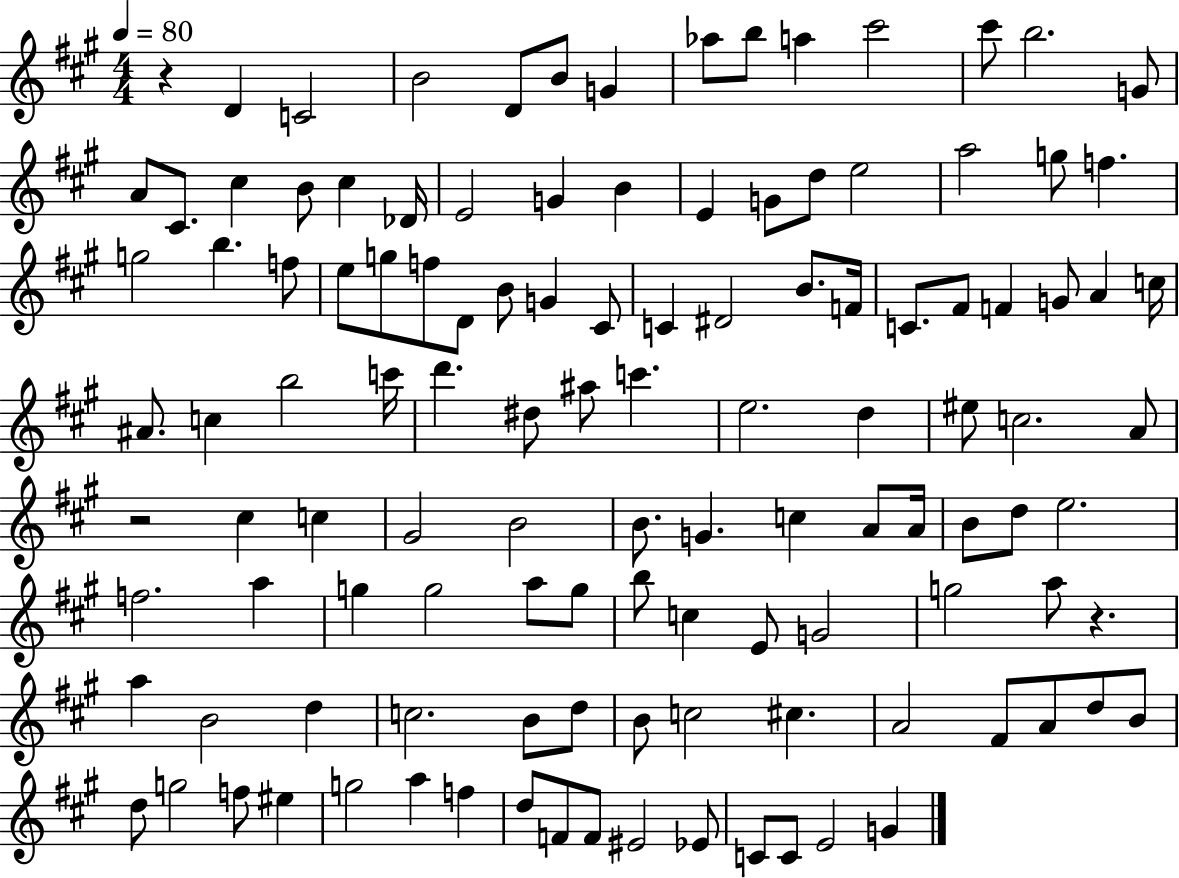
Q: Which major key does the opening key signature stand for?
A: A major